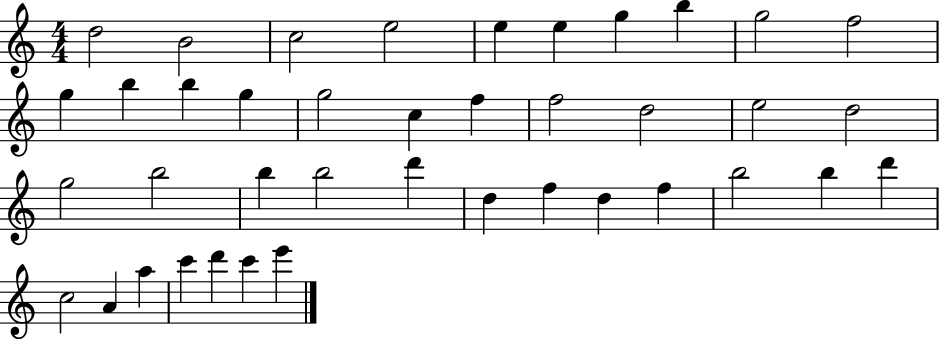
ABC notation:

X:1
T:
M:4/4
L:1/8
K:C
d4 B4 | c4 e4 | e2 e2 g2 b2 | g4 f4 |
g2 b2 b2 g2 | g4 c2 f2 | f4 d4 | e4 d4 |
g4 b4 | b2 b4 d'2 | d2 f2 d2 f2 | b4 b2 d'2 |
c4 A2 a2 | c'2 d'2 c'2 e'2 |]